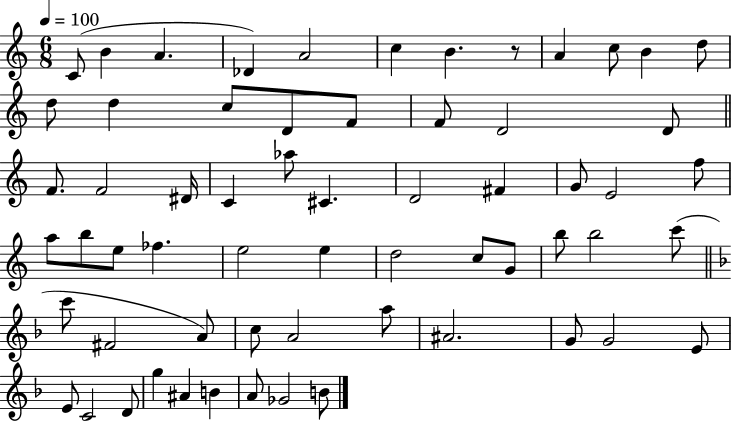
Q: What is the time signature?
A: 6/8